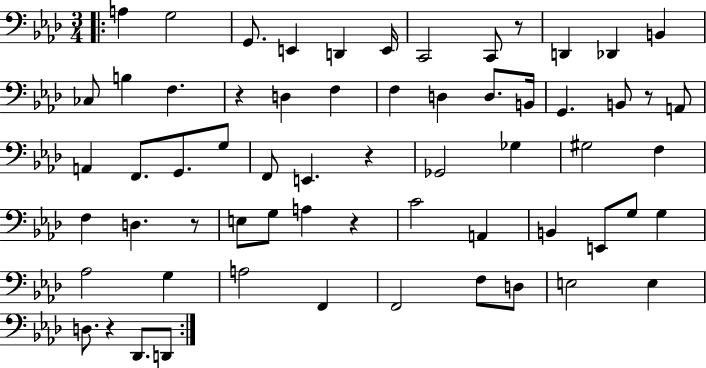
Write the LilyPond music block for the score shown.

{
  \clef bass
  \numericTimeSignature
  \time 3/4
  \key aes \major
  \repeat volta 2 { \bar ".|:" a4 g2 | g,8. e,4 d,4 e,16 | c,2 c,8 r8 | d,4 des,4 b,4 | \break ces8 b4 f4. | r4 d4 f4 | f4 d4 d8. b,16 | g,4. b,8 r8 a,8 | \break a,4 f,8. g,8. g8 | f,8 e,4. r4 | ges,2 ges4 | gis2 f4 | \break f4 d4. r8 | e8 g8 a4 r4 | c'2 a,4 | b,4 e,8 g8 g4 | \break aes2 g4 | a2 f,4 | f,2 f8 d8 | e2 e4 | \break d8. r4 des,8. d,8 | }
}